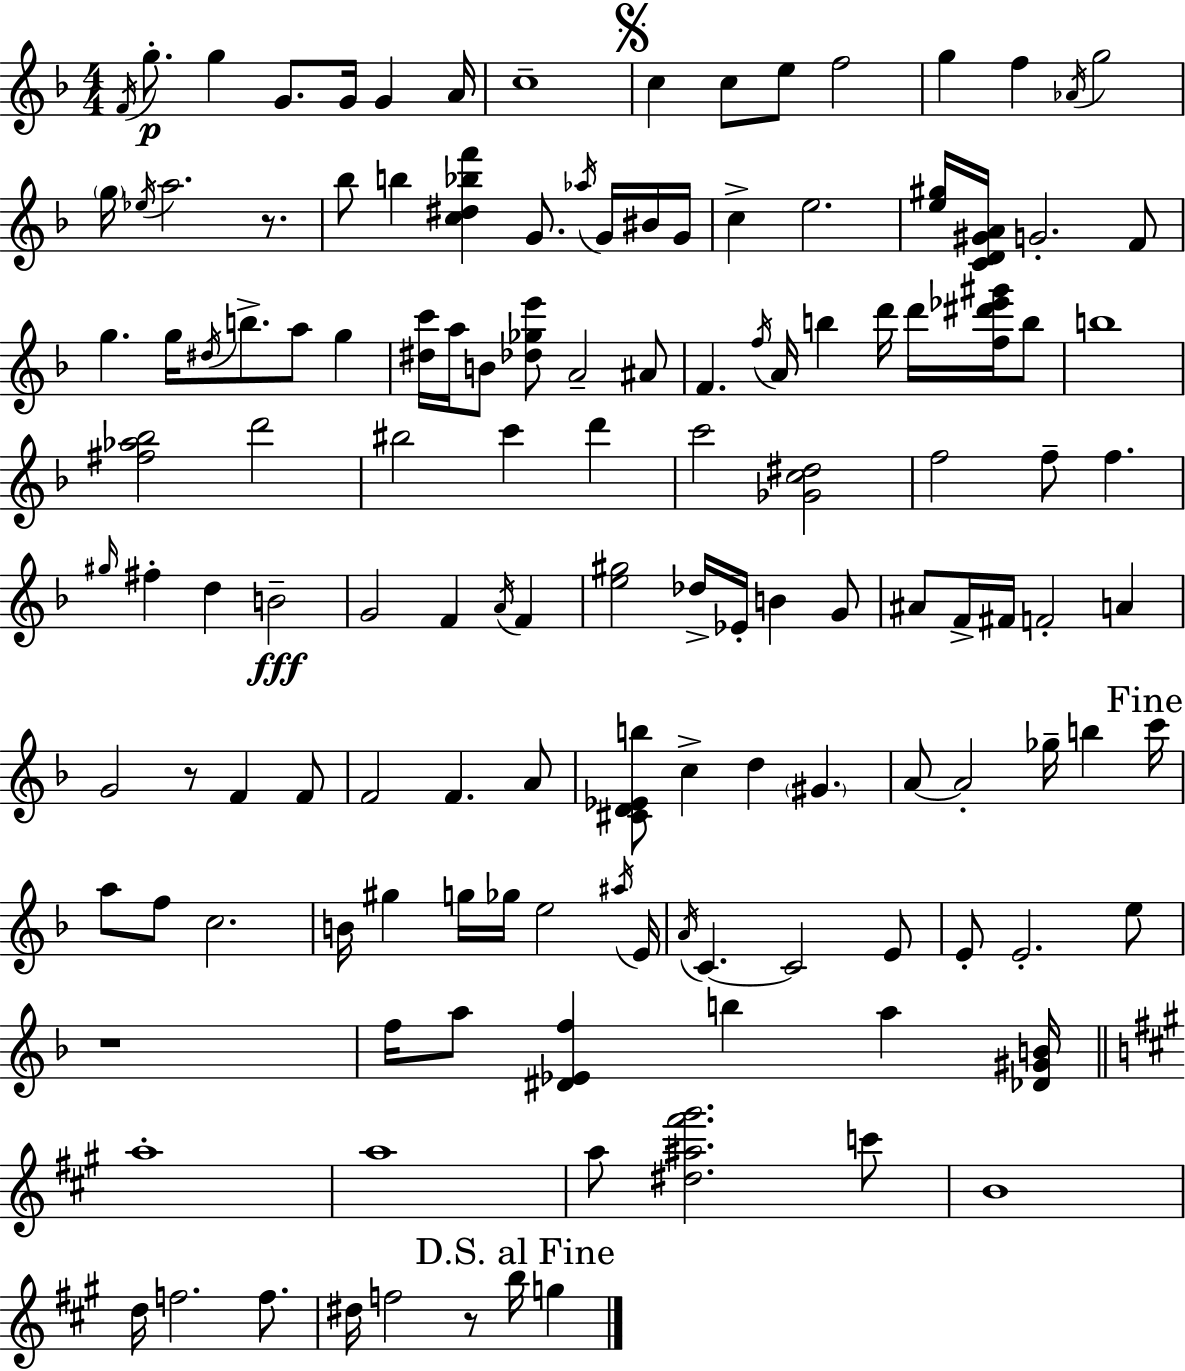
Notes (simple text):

{F4/s} G5/e. G5/q G4/e. G4/s G4/q A4/s C5/w C5/q C5/e E5/e F5/h G5/q F5/q {Ab4/s} G5/h G5/s {Eb5/s} A5/h. R/e. Bb5/e B5/q [C5,D#5,Bb5,F6]/q G4/e. {Ab5/s} G4/s B#4/s G4/s C5/q E5/h. [E5,G#5]/s [C4,D4,G#4,A4]/s G4/h. F4/e G5/q. G5/s {D#5/s} B5/e. A5/e G5/q [D#5,C6]/s A5/s B4/e [Db5,Gb5,E6]/e A4/h A#4/e F4/q. {F5/s} A4/s B5/q D6/s D6/s [F5,D#6,Eb6,G#6]/s B5/e B5/w [F#5,Ab5,Bb5]/h D6/h B#5/h C6/q D6/q C6/h [Gb4,C5,D#5]/h F5/h F5/e F5/q. {G#5/s} F#5/q D5/q B4/h G4/h F4/q {A4/s} F4/q [E5,G#5]/h Db5/s Eb4/s B4/q G4/e A#4/e F4/s F#4/s F4/h A4/q G4/h R/e F4/q F4/e F4/h F4/q. A4/e [C#4,D4,Eb4,B5]/e C5/q D5/q G#4/q. A4/e A4/h Gb5/s B5/q C6/s A5/e F5/e C5/h. B4/s G#5/q G5/s Gb5/s E5/h {A#5/s} E4/s {A4/s} C4/q. C4/h E4/e E4/e E4/h. E5/e R/w F5/s A5/e [D#4,Eb4,F5]/q B5/q A5/q [Db4,G#4,B4]/s A5/w A5/w A5/e [D#5,A#5,F#6,G#6]/h. C6/e B4/w D5/s F5/h. F5/e. D#5/s F5/h R/e B5/s G5/q